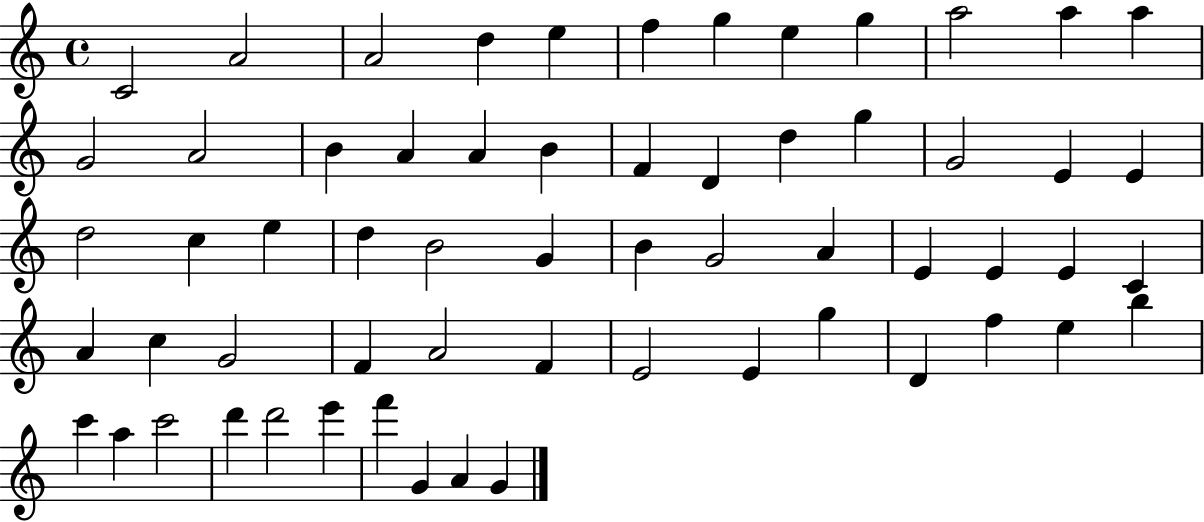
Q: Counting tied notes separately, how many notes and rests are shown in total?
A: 61